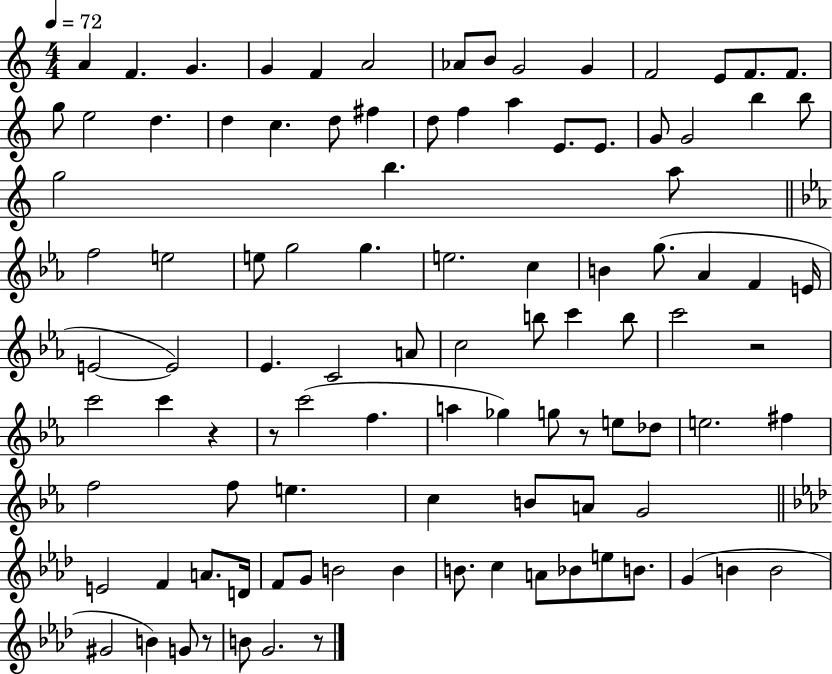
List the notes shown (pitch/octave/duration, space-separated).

A4/q F4/q. G4/q. G4/q F4/q A4/h Ab4/e B4/e G4/h G4/q F4/h E4/e F4/e. F4/e. G5/e E5/h D5/q. D5/q C5/q. D5/e F#5/q D5/e F5/q A5/q E4/e. E4/e. G4/e G4/h B5/q B5/e G5/h B5/q. A5/e F5/h E5/h E5/e G5/h G5/q. E5/h. C5/q B4/q G5/e. Ab4/q F4/q E4/s E4/h E4/h Eb4/q. C4/h A4/e C5/h B5/e C6/q B5/e C6/h R/h C6/h C6/q R/q R/e C6/h F5/q. A5/q Gb5/q G5/e R/e E5/e Db5/e E5/h. F#5/q F5/h F5/e E5/q. C5/q B4/e A4/e G4/h E4/h F4/q A4/e. D4/s F4/e G4/e B4/h B4/q B4/e. C5/q A4/e Bb4/e E5/e B4/e. G4/q B4/q B4/h G#4/h B4/q G4/e R/e B4/e G4/h. R/e